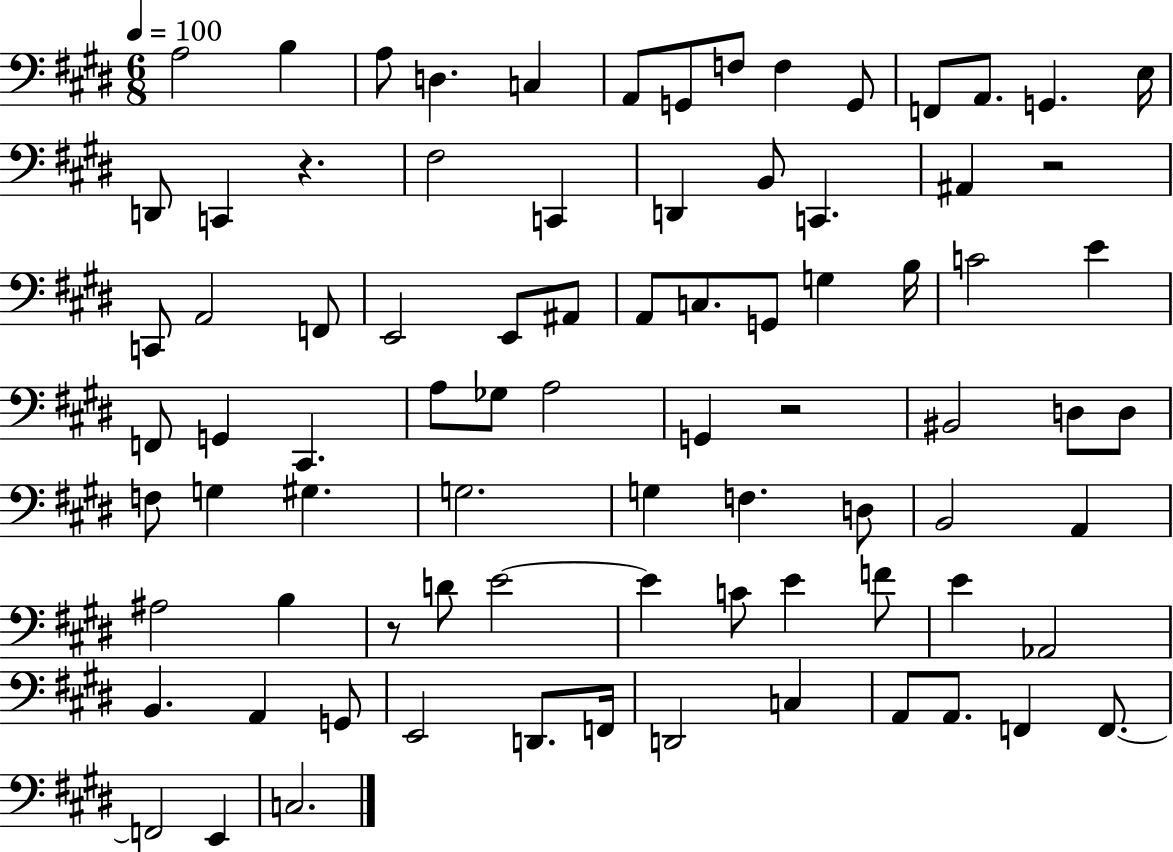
A3/h B3/q A3/e D3/q. C3/q A2/e G2/e F3/e F3/q G2/e F2/e A2/e. G2/q. E3/s D2/e C2/q R/q. F#3/h C2/q D2/q B2/e C2/q. A#2/q R/h C2/e A2/h F2/e E2/h E2/e A#2/e A2/e C3/e. G2/e G3/q B3/s C4/h E4/q F2/e G2/q C#2/q. A3/e Gb3/e A3/h G2/q R/h B#2/h D3/e D3/e F3/e G3/q G#3/q. G3/h. G3/q F3/q. D3/e B2/h A2/q A#3/h B3/q R/e D4/e E4/h E4/q C4/e E4/q F4/e E4/q Ab2/h B2/q. A2/q G2/e E2/h D2/e. F2/s D2/h C3/q A2/e A2/e. F2/q F2/e. F2/h E2/q C3/h.